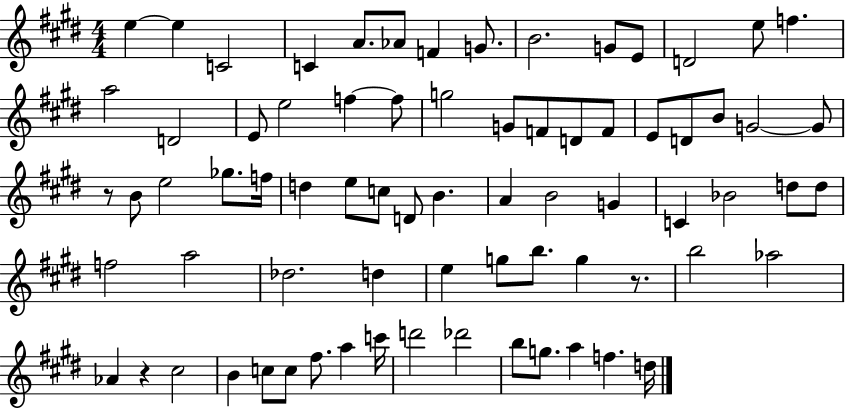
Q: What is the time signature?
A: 4/4